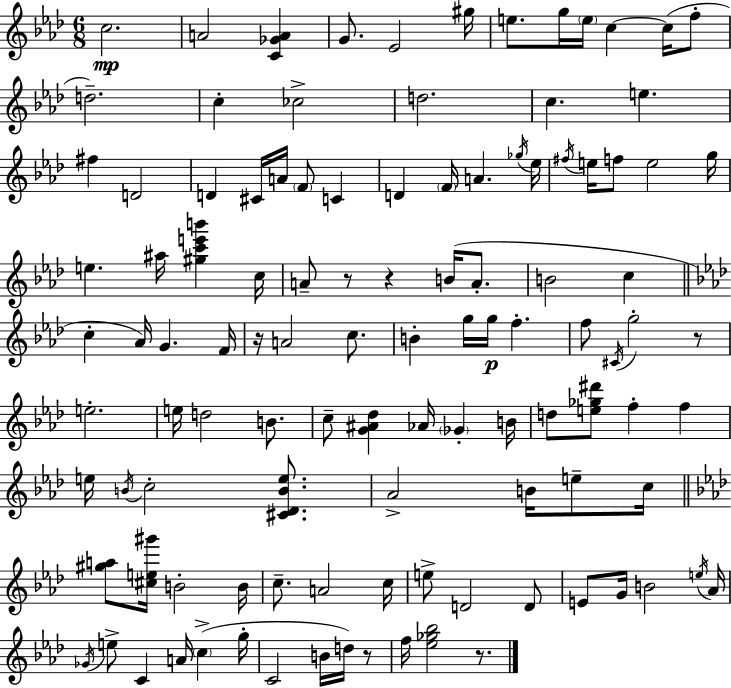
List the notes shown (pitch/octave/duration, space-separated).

C5/h. A4/h [C4,Gb4,A4]/q G4/e. Eb4/h G#5/s E5/e. G5/s E5/s C5/q C5/s F5/e D5/h. C5/q Cb5/h D5/h. C5/q. E5/q. F#5/q D4/h D4/q C#4/s A4/s F4/e C4/q D4/q F4/s A4/q. {Gb5/s} Eb5/s {F#5/s} E5/s F5/e E5/h G5/s E5/q. A#5/s [G#5,C6,E6,B6]/q C5/s A4/e R/e R/q B4/s A4/e. B4/h C5/q C5/q Ab4/s G4/q. F4/s R/s A4/h C5/e. B4/q G5/s G5/s F5/q. F5/e {C#4/s} G5/h R/e E5/h. E5/s D5/h B4/e. C5/e [G4,A#4,Db5]/q Ab4/s Gb4/q B4/s D5/e [E5,Gb5,D#6]/e F5/q F5/q E5/s {B4/s} C5/h [C#4,Db4,B4,E5]/e. Ab4/h B4/s E5/e C5/s [G#5,A5]/e [C#5,E5,G#6]/s B4/h B4/s C5/e. A4/h C5/s E5/e D4/h D4/e E4/e G4/s B4/h {E5/s} Ab4/s {Gb4/s} E5/e C4/q A4/s C5/q G5/s C4/h B4/s D5/s R/e F5/s [Eb5,Gb5,Bb5]/h R/e.